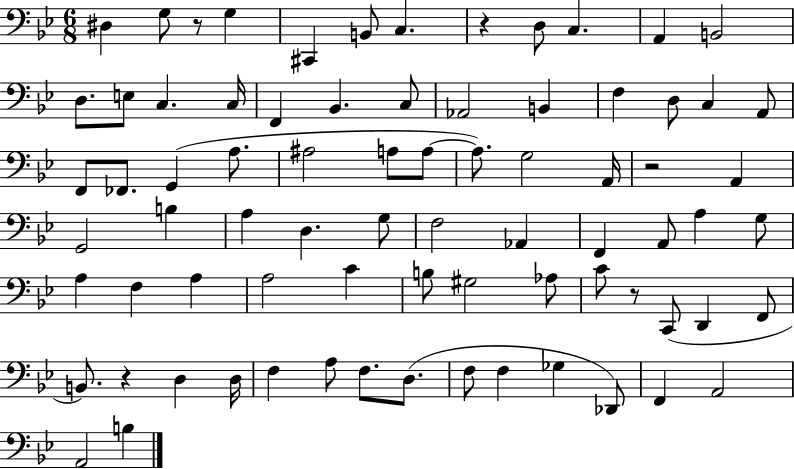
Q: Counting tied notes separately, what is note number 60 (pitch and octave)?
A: D3